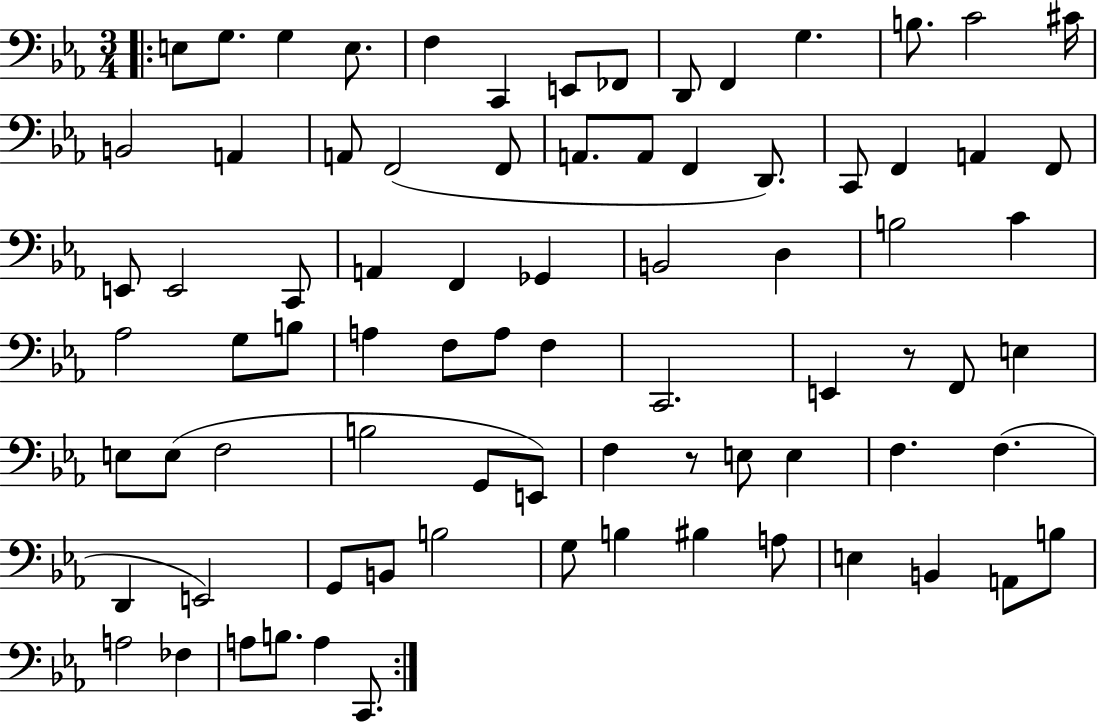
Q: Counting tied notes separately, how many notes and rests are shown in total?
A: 80